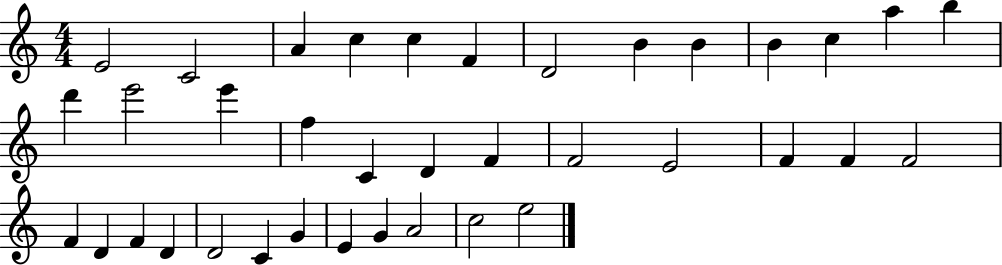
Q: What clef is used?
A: treble